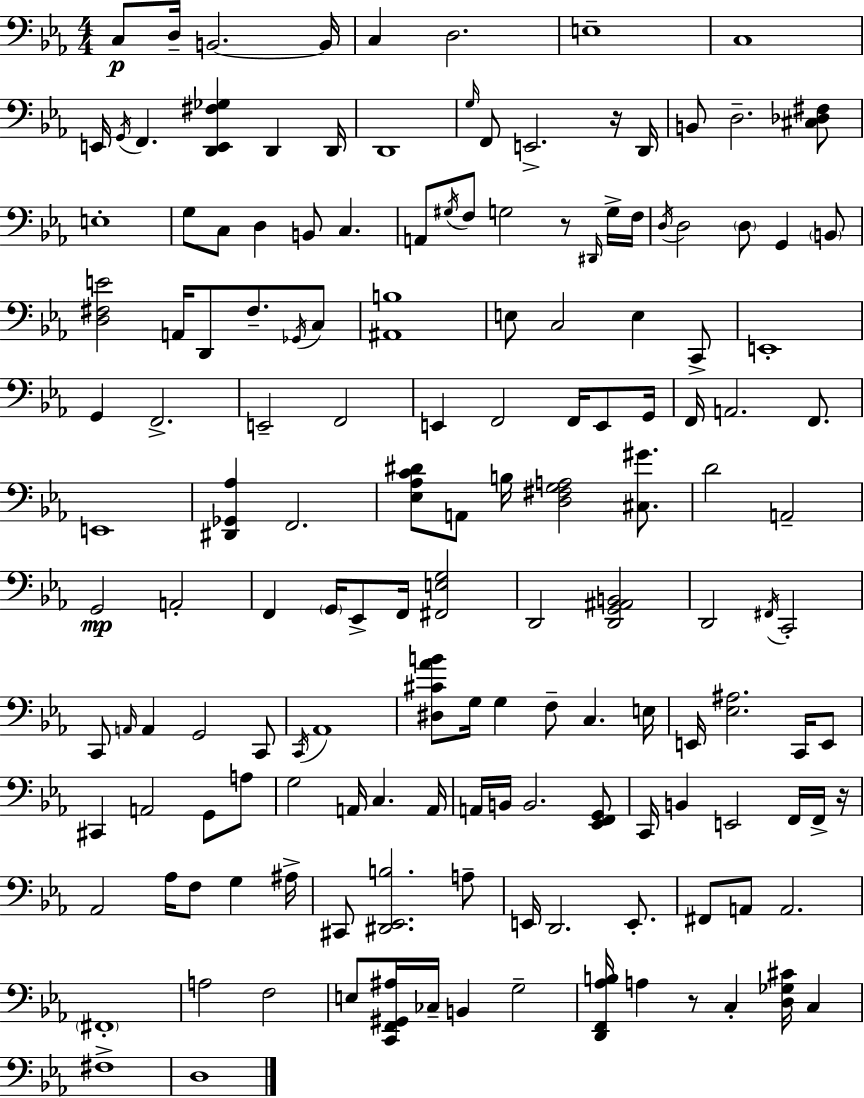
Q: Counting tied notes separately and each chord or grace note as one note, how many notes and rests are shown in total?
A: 153